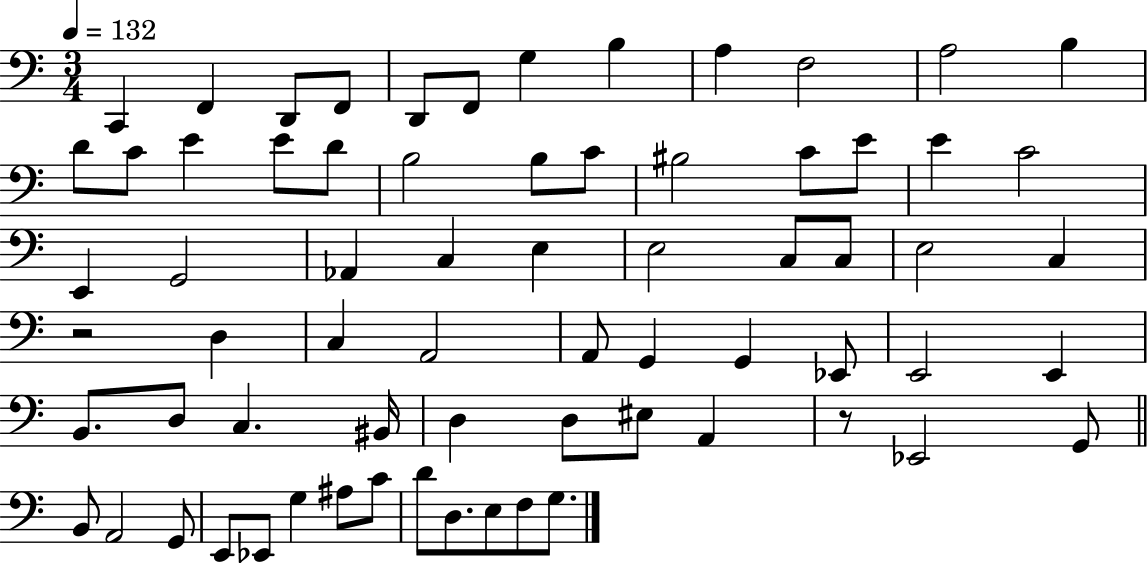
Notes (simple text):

C2/q F2/q D2/e F2/e D2/e F2/e G3/q B3/q A3/q F3/h A3/h B3/q D4/e C4/e E4/q E4/e D4/e B3/h B3/e C4/e B#3/h C4/e E4/e E4/q C4/h E2/q G2/h Ab2/q C3/q E3/q E3/h C3/e C3/e E3/h C3/q R/h D3/q C3/q A2/h A2/e G2/q G2/q Eb2/e E2/h E2/q B2/e. D3/e C3/q. B#2/s D3/q D3/e E#3/e A2/q R/e Eb2/h G2/e B2/e A2/h G2/e E2/e Eb2/e G3/q A#3/e C4/e D4/e D3/e. E3/e F3/e G3/e.